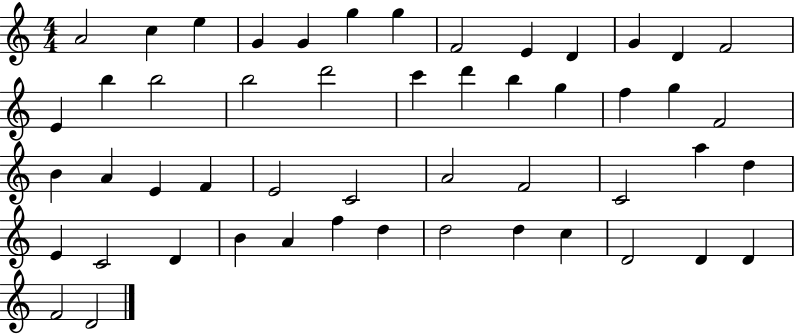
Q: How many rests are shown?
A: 0